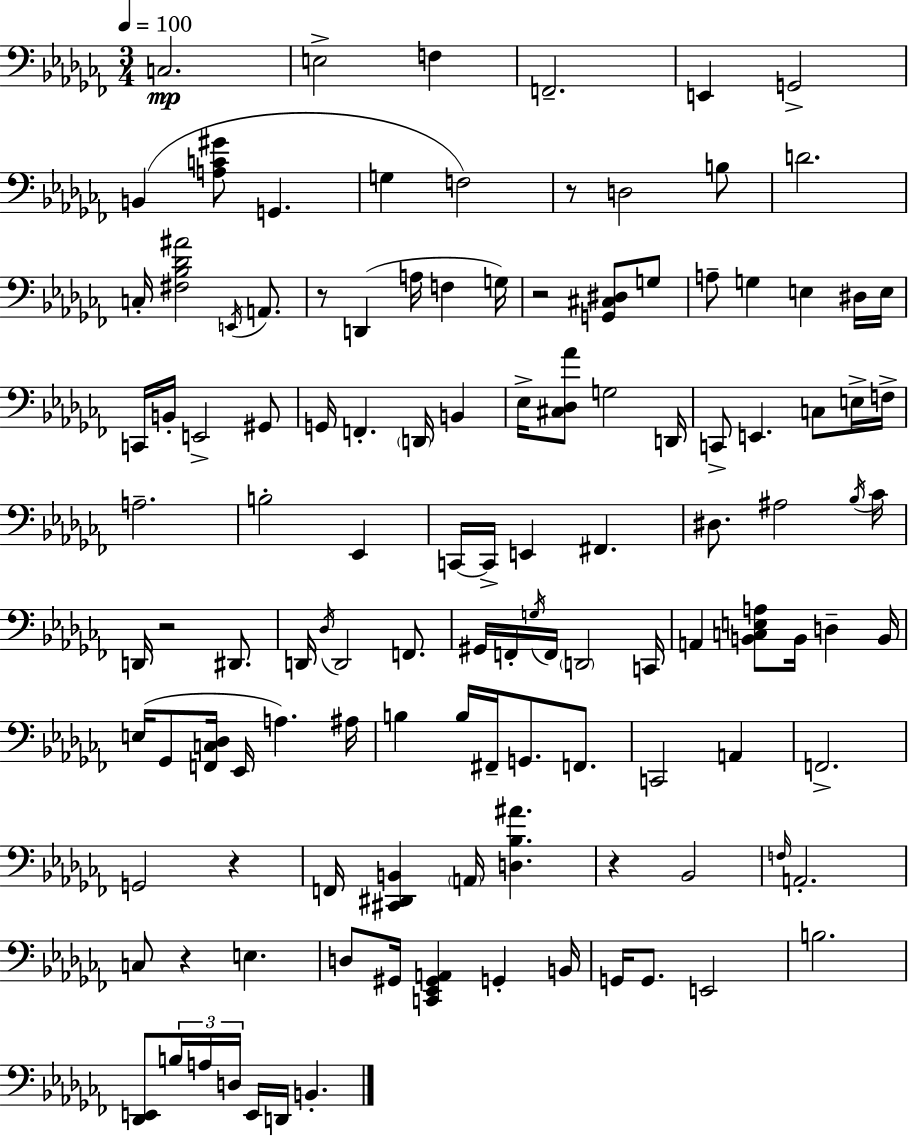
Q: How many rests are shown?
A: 7